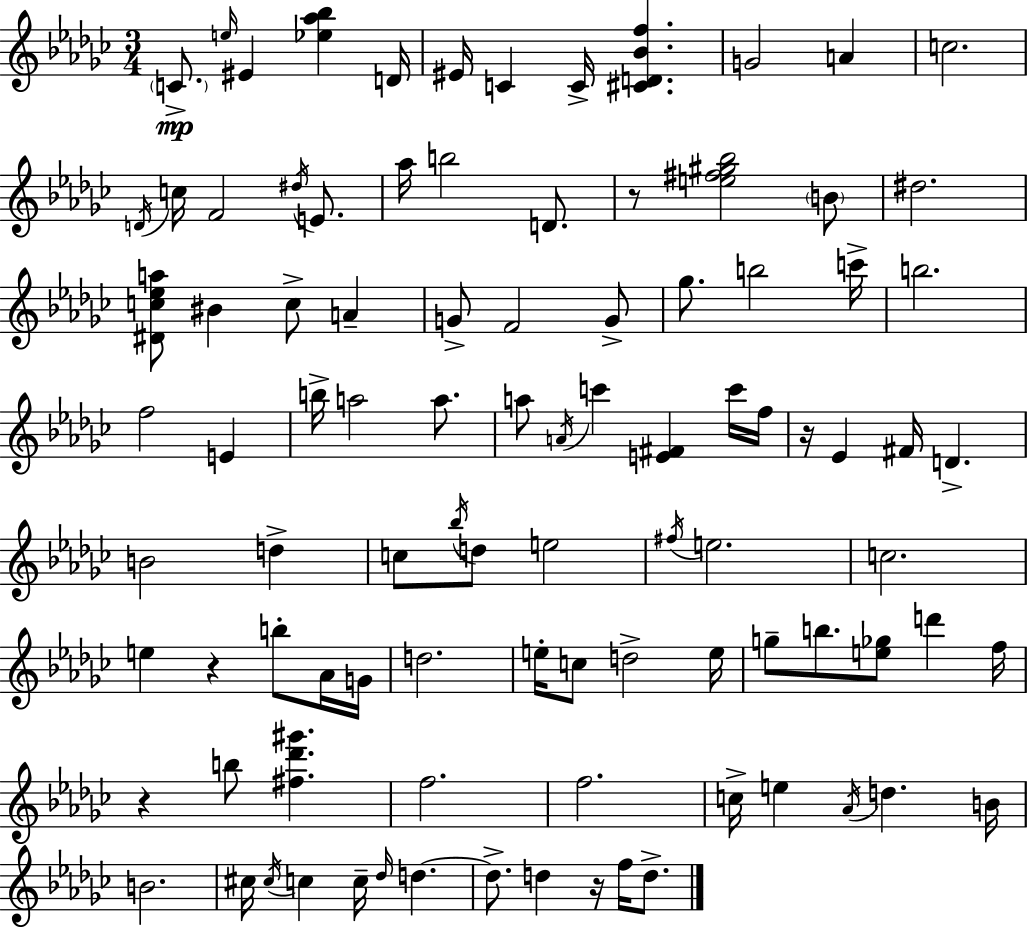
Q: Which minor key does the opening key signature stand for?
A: Eb minor